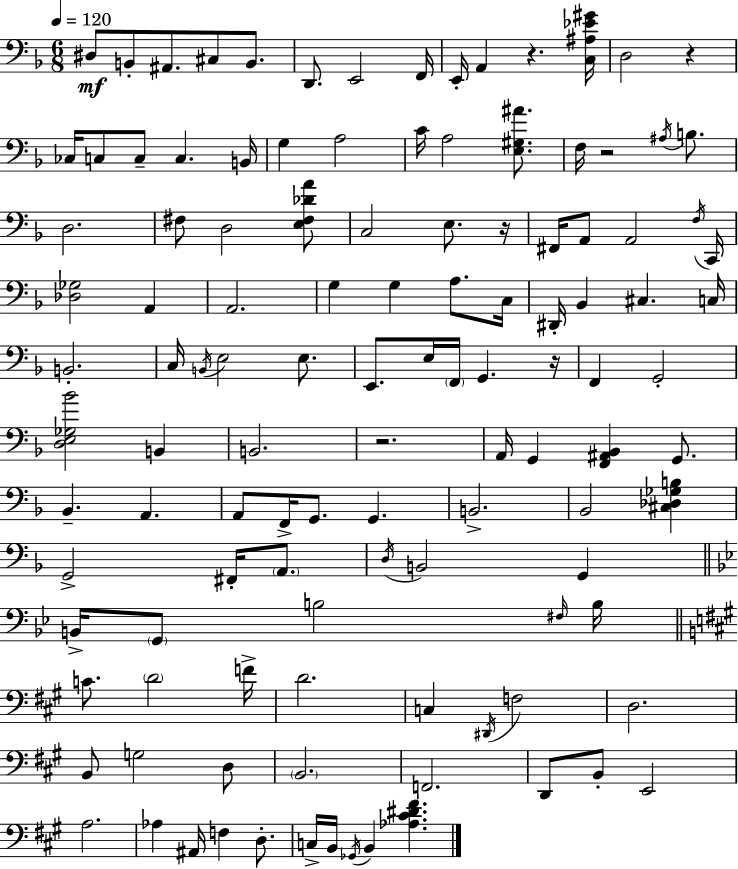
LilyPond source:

{
  \clef bass
  \numericTimeSignature
  \time 6/8
  \key d \minor
  \tempo 4 = 120
  dis8\mf b,8-. ais,8. cis8 b,8. | d,8. e,2 f,16 | e,16-. a,4 r4. <c ais ees' gis'>16 | d2 r4 | \break ces16 c8 c8-- c4. b,16 | g4 a2 | c'16 a2 <e gis ais'>8. | f16 r2 \acciaccatura { ais16 } b8. | \break d2. | fis8 d2 <e fis des' a'>8 | c2 e8. r16 | fis,16 a,8 a,2 \acciaccatura { f16 } c,16 | \break <des ges>2 a,4 | a,2. | g4 g4 a8. c16 | dis,16-. bes,4 cis4. c16 | \break b,2.-. | c16 \acciaccatura { b,16 } e2 e8. | e,8. e16 \parenthesize f,16 g,4. r16 | f,4 g,2-. | \break <d e ges bes'>2 b,4 | b,2. | r2. | a,16 g,4 <f, ais, bes,>4 g,8. | \break bes,4.-- a,4. | a,8 f,16-> g,8. g,4. | b,2.-> | bes,2 <cis des ges b>4 | \break g,2-> fis,16-. \parenthesize a,8. | \acciaccatura { d16 } b,2 g,4 | \bar "||" \break \key g \minor b,16-> \parenthesize g,8 b2 \grace { fis16 } b16 | \bar "||" \break \key a \major c'8. \parenthesize d'2 f'16-> | d'2. | c4 \acciaccatura { dis,16 } f2 | d2. | \break b,8 g2 d8 | \parenthesize b,2. | f,2. | d,8 b,8-. e,2 | \break a2. | aes4 ais,16 f4 d8.-. | c16-> b,16 \acciaccatura { ges,16 } b,4 <aes cis' dis' fis'>4. | \bar "|."
}